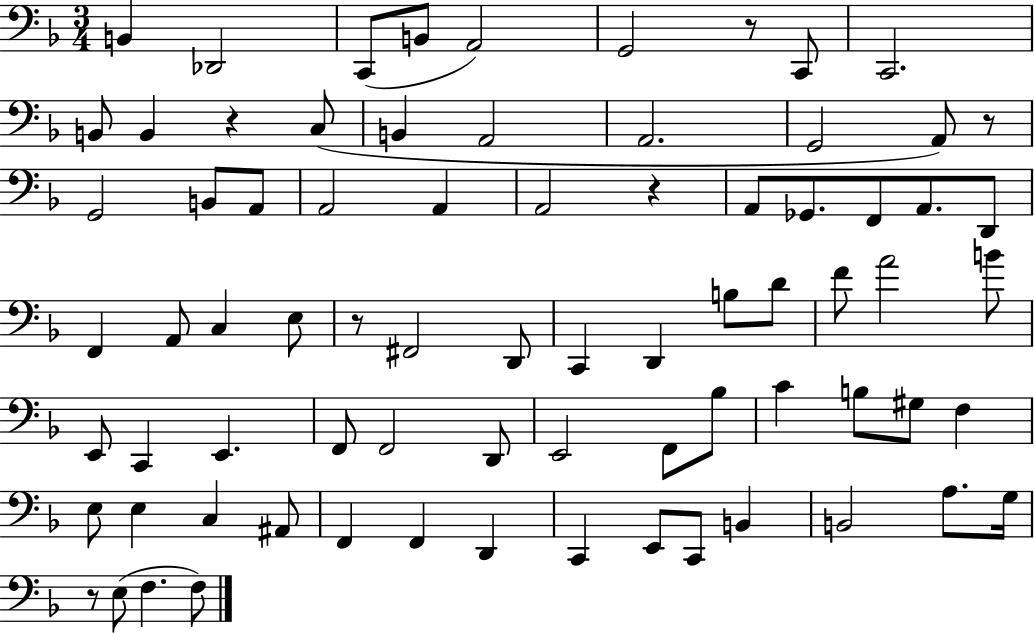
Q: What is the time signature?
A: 3/4